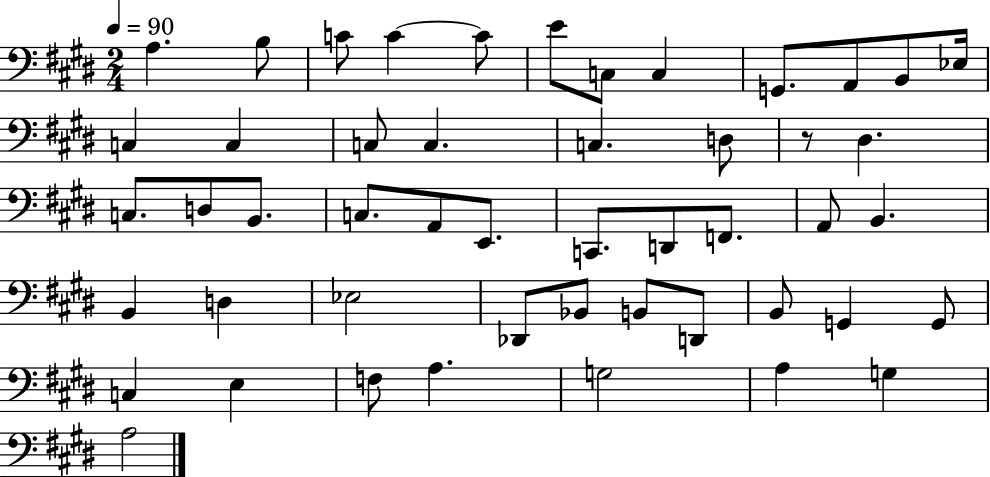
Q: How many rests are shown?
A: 1